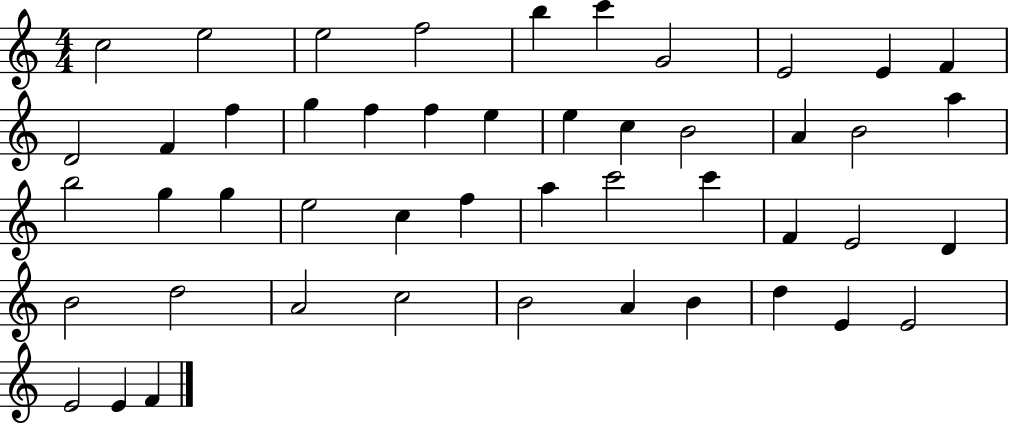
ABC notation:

X:1
T:
M:4/4
L:1/8
K:C
c4 e4 | e4 f4 | b2 c'2 G4 | E4 E2 F2 |
D4 F2 f2 | g2 f2 f2 e2 | e2 c2 B4 | A2 B4 a2 |
b4 g2 g2 | e4 c2 f2 | a2 c'4 c'2 | F2 E4 D2 |
B4 d4 | A4 c4 | B4 A2 B2 | d2 E2 E4 |
E4 E2 F2 |]